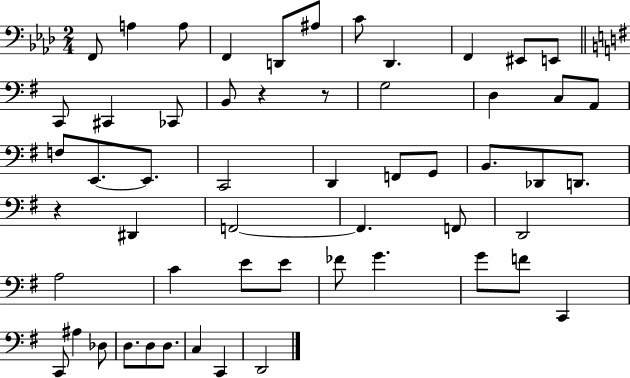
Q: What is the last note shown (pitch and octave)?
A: D2